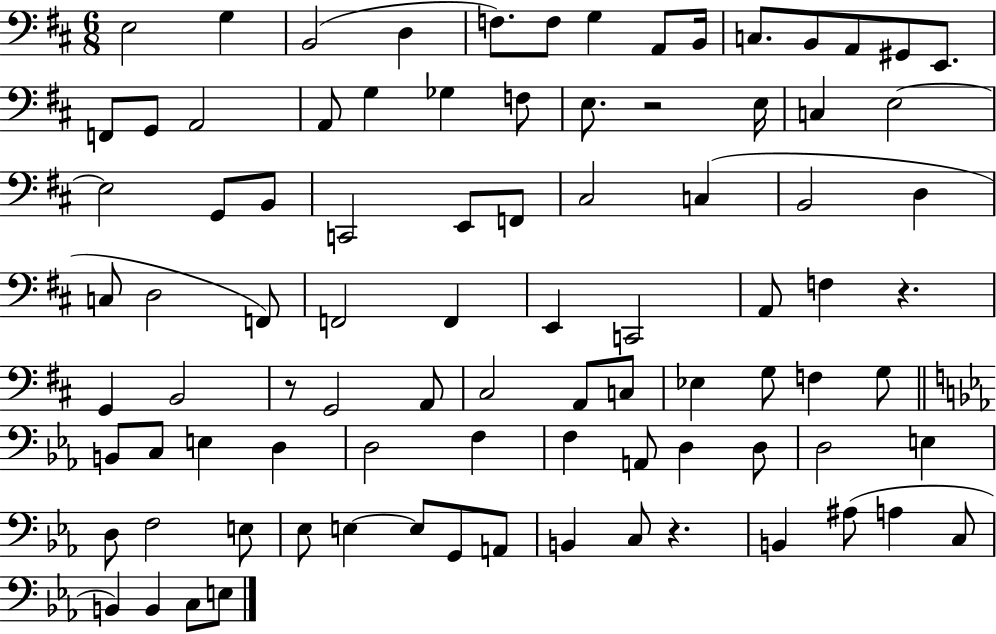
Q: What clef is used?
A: bass